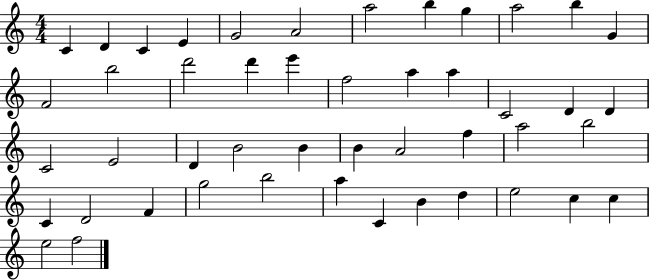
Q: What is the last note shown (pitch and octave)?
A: F5